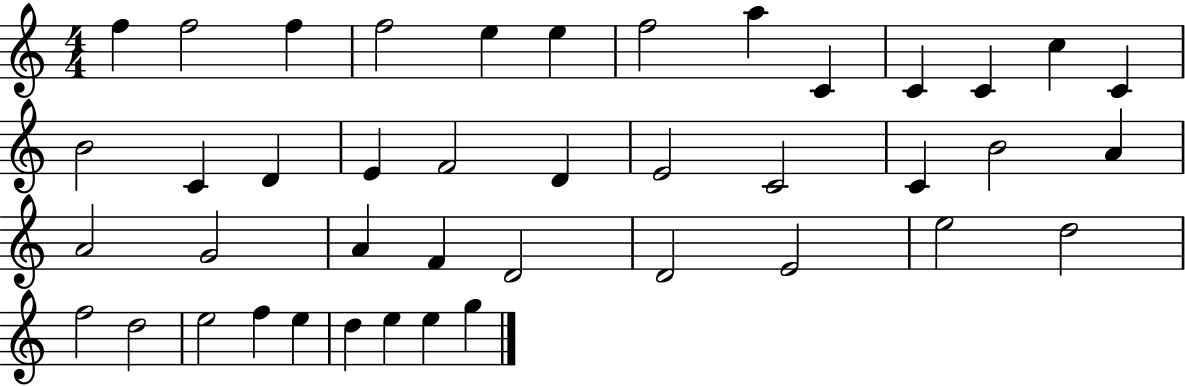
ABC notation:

X:1
T:
M:4/4
L:1/8
K:C
f2 f4 f2 | f4 e2 e2 | f4 a2 C2 | C2 C2 c2 C2 |
B4 C2 D2 | E2 F4 D2 | E4 C4 | C2 B4 A2 |
A4 G4 | A2 F2 D4 | D4 E4 | e4 d4 |
f4 d4 | e4 f2 e2 | d2 e2 e2 g2 |]